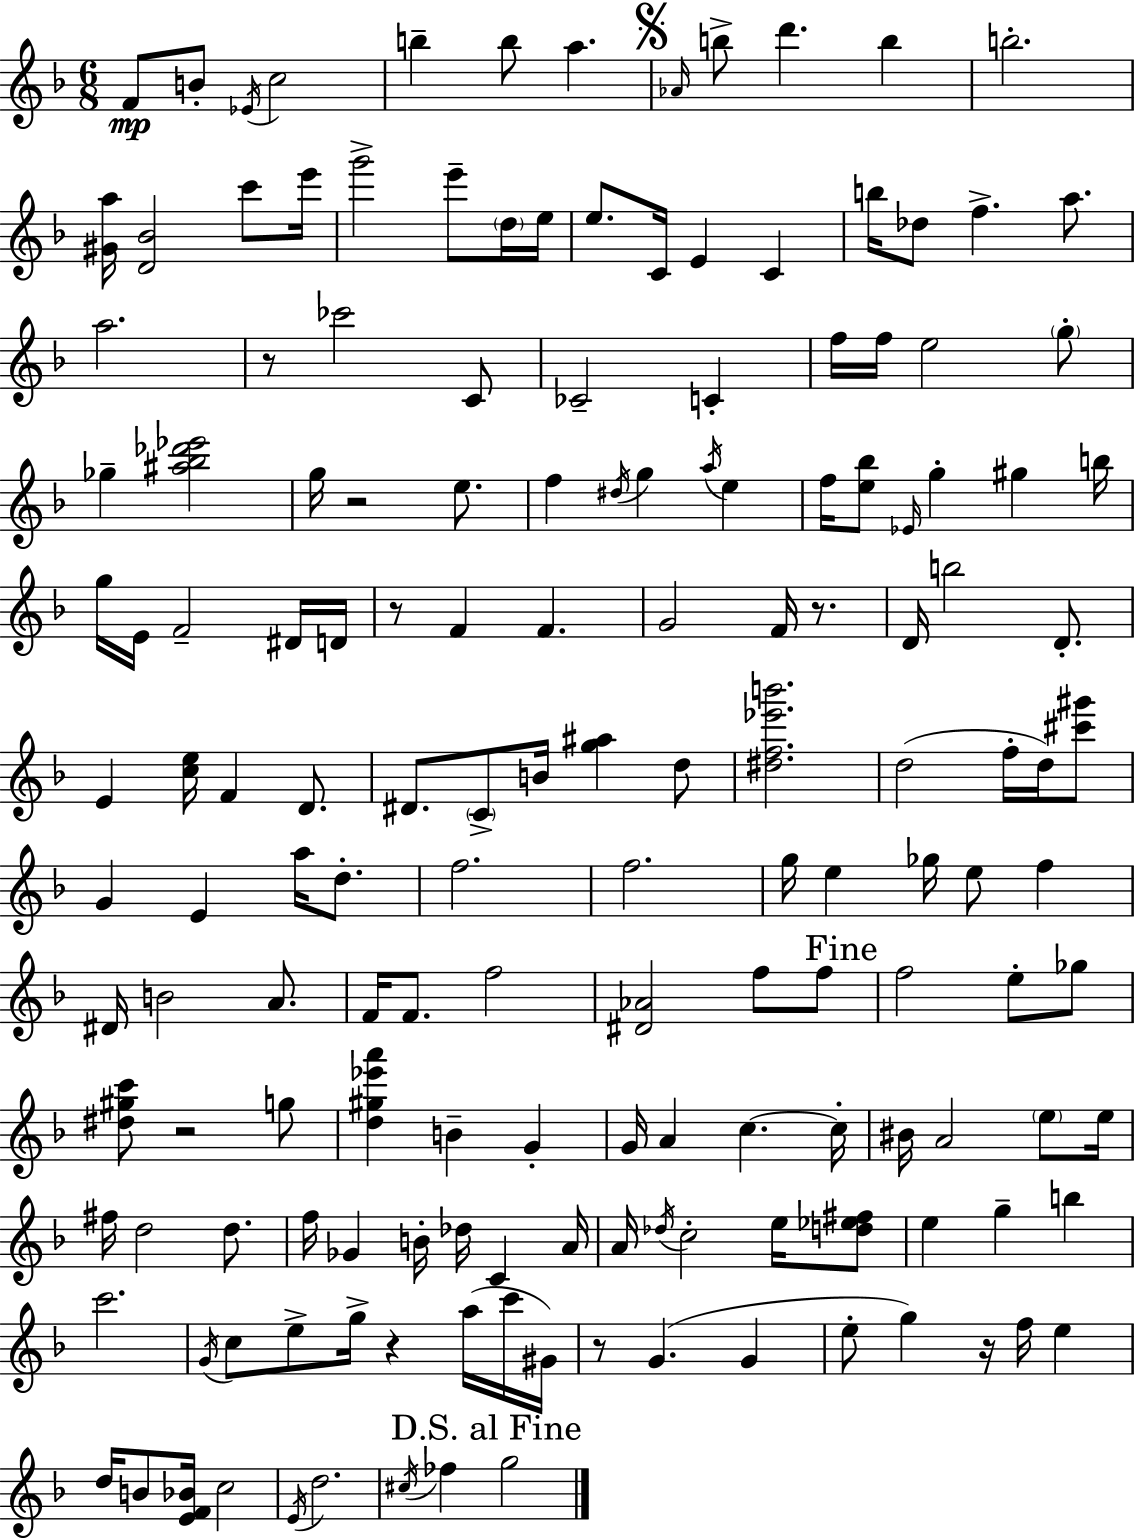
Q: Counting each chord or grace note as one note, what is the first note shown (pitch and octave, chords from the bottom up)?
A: F4